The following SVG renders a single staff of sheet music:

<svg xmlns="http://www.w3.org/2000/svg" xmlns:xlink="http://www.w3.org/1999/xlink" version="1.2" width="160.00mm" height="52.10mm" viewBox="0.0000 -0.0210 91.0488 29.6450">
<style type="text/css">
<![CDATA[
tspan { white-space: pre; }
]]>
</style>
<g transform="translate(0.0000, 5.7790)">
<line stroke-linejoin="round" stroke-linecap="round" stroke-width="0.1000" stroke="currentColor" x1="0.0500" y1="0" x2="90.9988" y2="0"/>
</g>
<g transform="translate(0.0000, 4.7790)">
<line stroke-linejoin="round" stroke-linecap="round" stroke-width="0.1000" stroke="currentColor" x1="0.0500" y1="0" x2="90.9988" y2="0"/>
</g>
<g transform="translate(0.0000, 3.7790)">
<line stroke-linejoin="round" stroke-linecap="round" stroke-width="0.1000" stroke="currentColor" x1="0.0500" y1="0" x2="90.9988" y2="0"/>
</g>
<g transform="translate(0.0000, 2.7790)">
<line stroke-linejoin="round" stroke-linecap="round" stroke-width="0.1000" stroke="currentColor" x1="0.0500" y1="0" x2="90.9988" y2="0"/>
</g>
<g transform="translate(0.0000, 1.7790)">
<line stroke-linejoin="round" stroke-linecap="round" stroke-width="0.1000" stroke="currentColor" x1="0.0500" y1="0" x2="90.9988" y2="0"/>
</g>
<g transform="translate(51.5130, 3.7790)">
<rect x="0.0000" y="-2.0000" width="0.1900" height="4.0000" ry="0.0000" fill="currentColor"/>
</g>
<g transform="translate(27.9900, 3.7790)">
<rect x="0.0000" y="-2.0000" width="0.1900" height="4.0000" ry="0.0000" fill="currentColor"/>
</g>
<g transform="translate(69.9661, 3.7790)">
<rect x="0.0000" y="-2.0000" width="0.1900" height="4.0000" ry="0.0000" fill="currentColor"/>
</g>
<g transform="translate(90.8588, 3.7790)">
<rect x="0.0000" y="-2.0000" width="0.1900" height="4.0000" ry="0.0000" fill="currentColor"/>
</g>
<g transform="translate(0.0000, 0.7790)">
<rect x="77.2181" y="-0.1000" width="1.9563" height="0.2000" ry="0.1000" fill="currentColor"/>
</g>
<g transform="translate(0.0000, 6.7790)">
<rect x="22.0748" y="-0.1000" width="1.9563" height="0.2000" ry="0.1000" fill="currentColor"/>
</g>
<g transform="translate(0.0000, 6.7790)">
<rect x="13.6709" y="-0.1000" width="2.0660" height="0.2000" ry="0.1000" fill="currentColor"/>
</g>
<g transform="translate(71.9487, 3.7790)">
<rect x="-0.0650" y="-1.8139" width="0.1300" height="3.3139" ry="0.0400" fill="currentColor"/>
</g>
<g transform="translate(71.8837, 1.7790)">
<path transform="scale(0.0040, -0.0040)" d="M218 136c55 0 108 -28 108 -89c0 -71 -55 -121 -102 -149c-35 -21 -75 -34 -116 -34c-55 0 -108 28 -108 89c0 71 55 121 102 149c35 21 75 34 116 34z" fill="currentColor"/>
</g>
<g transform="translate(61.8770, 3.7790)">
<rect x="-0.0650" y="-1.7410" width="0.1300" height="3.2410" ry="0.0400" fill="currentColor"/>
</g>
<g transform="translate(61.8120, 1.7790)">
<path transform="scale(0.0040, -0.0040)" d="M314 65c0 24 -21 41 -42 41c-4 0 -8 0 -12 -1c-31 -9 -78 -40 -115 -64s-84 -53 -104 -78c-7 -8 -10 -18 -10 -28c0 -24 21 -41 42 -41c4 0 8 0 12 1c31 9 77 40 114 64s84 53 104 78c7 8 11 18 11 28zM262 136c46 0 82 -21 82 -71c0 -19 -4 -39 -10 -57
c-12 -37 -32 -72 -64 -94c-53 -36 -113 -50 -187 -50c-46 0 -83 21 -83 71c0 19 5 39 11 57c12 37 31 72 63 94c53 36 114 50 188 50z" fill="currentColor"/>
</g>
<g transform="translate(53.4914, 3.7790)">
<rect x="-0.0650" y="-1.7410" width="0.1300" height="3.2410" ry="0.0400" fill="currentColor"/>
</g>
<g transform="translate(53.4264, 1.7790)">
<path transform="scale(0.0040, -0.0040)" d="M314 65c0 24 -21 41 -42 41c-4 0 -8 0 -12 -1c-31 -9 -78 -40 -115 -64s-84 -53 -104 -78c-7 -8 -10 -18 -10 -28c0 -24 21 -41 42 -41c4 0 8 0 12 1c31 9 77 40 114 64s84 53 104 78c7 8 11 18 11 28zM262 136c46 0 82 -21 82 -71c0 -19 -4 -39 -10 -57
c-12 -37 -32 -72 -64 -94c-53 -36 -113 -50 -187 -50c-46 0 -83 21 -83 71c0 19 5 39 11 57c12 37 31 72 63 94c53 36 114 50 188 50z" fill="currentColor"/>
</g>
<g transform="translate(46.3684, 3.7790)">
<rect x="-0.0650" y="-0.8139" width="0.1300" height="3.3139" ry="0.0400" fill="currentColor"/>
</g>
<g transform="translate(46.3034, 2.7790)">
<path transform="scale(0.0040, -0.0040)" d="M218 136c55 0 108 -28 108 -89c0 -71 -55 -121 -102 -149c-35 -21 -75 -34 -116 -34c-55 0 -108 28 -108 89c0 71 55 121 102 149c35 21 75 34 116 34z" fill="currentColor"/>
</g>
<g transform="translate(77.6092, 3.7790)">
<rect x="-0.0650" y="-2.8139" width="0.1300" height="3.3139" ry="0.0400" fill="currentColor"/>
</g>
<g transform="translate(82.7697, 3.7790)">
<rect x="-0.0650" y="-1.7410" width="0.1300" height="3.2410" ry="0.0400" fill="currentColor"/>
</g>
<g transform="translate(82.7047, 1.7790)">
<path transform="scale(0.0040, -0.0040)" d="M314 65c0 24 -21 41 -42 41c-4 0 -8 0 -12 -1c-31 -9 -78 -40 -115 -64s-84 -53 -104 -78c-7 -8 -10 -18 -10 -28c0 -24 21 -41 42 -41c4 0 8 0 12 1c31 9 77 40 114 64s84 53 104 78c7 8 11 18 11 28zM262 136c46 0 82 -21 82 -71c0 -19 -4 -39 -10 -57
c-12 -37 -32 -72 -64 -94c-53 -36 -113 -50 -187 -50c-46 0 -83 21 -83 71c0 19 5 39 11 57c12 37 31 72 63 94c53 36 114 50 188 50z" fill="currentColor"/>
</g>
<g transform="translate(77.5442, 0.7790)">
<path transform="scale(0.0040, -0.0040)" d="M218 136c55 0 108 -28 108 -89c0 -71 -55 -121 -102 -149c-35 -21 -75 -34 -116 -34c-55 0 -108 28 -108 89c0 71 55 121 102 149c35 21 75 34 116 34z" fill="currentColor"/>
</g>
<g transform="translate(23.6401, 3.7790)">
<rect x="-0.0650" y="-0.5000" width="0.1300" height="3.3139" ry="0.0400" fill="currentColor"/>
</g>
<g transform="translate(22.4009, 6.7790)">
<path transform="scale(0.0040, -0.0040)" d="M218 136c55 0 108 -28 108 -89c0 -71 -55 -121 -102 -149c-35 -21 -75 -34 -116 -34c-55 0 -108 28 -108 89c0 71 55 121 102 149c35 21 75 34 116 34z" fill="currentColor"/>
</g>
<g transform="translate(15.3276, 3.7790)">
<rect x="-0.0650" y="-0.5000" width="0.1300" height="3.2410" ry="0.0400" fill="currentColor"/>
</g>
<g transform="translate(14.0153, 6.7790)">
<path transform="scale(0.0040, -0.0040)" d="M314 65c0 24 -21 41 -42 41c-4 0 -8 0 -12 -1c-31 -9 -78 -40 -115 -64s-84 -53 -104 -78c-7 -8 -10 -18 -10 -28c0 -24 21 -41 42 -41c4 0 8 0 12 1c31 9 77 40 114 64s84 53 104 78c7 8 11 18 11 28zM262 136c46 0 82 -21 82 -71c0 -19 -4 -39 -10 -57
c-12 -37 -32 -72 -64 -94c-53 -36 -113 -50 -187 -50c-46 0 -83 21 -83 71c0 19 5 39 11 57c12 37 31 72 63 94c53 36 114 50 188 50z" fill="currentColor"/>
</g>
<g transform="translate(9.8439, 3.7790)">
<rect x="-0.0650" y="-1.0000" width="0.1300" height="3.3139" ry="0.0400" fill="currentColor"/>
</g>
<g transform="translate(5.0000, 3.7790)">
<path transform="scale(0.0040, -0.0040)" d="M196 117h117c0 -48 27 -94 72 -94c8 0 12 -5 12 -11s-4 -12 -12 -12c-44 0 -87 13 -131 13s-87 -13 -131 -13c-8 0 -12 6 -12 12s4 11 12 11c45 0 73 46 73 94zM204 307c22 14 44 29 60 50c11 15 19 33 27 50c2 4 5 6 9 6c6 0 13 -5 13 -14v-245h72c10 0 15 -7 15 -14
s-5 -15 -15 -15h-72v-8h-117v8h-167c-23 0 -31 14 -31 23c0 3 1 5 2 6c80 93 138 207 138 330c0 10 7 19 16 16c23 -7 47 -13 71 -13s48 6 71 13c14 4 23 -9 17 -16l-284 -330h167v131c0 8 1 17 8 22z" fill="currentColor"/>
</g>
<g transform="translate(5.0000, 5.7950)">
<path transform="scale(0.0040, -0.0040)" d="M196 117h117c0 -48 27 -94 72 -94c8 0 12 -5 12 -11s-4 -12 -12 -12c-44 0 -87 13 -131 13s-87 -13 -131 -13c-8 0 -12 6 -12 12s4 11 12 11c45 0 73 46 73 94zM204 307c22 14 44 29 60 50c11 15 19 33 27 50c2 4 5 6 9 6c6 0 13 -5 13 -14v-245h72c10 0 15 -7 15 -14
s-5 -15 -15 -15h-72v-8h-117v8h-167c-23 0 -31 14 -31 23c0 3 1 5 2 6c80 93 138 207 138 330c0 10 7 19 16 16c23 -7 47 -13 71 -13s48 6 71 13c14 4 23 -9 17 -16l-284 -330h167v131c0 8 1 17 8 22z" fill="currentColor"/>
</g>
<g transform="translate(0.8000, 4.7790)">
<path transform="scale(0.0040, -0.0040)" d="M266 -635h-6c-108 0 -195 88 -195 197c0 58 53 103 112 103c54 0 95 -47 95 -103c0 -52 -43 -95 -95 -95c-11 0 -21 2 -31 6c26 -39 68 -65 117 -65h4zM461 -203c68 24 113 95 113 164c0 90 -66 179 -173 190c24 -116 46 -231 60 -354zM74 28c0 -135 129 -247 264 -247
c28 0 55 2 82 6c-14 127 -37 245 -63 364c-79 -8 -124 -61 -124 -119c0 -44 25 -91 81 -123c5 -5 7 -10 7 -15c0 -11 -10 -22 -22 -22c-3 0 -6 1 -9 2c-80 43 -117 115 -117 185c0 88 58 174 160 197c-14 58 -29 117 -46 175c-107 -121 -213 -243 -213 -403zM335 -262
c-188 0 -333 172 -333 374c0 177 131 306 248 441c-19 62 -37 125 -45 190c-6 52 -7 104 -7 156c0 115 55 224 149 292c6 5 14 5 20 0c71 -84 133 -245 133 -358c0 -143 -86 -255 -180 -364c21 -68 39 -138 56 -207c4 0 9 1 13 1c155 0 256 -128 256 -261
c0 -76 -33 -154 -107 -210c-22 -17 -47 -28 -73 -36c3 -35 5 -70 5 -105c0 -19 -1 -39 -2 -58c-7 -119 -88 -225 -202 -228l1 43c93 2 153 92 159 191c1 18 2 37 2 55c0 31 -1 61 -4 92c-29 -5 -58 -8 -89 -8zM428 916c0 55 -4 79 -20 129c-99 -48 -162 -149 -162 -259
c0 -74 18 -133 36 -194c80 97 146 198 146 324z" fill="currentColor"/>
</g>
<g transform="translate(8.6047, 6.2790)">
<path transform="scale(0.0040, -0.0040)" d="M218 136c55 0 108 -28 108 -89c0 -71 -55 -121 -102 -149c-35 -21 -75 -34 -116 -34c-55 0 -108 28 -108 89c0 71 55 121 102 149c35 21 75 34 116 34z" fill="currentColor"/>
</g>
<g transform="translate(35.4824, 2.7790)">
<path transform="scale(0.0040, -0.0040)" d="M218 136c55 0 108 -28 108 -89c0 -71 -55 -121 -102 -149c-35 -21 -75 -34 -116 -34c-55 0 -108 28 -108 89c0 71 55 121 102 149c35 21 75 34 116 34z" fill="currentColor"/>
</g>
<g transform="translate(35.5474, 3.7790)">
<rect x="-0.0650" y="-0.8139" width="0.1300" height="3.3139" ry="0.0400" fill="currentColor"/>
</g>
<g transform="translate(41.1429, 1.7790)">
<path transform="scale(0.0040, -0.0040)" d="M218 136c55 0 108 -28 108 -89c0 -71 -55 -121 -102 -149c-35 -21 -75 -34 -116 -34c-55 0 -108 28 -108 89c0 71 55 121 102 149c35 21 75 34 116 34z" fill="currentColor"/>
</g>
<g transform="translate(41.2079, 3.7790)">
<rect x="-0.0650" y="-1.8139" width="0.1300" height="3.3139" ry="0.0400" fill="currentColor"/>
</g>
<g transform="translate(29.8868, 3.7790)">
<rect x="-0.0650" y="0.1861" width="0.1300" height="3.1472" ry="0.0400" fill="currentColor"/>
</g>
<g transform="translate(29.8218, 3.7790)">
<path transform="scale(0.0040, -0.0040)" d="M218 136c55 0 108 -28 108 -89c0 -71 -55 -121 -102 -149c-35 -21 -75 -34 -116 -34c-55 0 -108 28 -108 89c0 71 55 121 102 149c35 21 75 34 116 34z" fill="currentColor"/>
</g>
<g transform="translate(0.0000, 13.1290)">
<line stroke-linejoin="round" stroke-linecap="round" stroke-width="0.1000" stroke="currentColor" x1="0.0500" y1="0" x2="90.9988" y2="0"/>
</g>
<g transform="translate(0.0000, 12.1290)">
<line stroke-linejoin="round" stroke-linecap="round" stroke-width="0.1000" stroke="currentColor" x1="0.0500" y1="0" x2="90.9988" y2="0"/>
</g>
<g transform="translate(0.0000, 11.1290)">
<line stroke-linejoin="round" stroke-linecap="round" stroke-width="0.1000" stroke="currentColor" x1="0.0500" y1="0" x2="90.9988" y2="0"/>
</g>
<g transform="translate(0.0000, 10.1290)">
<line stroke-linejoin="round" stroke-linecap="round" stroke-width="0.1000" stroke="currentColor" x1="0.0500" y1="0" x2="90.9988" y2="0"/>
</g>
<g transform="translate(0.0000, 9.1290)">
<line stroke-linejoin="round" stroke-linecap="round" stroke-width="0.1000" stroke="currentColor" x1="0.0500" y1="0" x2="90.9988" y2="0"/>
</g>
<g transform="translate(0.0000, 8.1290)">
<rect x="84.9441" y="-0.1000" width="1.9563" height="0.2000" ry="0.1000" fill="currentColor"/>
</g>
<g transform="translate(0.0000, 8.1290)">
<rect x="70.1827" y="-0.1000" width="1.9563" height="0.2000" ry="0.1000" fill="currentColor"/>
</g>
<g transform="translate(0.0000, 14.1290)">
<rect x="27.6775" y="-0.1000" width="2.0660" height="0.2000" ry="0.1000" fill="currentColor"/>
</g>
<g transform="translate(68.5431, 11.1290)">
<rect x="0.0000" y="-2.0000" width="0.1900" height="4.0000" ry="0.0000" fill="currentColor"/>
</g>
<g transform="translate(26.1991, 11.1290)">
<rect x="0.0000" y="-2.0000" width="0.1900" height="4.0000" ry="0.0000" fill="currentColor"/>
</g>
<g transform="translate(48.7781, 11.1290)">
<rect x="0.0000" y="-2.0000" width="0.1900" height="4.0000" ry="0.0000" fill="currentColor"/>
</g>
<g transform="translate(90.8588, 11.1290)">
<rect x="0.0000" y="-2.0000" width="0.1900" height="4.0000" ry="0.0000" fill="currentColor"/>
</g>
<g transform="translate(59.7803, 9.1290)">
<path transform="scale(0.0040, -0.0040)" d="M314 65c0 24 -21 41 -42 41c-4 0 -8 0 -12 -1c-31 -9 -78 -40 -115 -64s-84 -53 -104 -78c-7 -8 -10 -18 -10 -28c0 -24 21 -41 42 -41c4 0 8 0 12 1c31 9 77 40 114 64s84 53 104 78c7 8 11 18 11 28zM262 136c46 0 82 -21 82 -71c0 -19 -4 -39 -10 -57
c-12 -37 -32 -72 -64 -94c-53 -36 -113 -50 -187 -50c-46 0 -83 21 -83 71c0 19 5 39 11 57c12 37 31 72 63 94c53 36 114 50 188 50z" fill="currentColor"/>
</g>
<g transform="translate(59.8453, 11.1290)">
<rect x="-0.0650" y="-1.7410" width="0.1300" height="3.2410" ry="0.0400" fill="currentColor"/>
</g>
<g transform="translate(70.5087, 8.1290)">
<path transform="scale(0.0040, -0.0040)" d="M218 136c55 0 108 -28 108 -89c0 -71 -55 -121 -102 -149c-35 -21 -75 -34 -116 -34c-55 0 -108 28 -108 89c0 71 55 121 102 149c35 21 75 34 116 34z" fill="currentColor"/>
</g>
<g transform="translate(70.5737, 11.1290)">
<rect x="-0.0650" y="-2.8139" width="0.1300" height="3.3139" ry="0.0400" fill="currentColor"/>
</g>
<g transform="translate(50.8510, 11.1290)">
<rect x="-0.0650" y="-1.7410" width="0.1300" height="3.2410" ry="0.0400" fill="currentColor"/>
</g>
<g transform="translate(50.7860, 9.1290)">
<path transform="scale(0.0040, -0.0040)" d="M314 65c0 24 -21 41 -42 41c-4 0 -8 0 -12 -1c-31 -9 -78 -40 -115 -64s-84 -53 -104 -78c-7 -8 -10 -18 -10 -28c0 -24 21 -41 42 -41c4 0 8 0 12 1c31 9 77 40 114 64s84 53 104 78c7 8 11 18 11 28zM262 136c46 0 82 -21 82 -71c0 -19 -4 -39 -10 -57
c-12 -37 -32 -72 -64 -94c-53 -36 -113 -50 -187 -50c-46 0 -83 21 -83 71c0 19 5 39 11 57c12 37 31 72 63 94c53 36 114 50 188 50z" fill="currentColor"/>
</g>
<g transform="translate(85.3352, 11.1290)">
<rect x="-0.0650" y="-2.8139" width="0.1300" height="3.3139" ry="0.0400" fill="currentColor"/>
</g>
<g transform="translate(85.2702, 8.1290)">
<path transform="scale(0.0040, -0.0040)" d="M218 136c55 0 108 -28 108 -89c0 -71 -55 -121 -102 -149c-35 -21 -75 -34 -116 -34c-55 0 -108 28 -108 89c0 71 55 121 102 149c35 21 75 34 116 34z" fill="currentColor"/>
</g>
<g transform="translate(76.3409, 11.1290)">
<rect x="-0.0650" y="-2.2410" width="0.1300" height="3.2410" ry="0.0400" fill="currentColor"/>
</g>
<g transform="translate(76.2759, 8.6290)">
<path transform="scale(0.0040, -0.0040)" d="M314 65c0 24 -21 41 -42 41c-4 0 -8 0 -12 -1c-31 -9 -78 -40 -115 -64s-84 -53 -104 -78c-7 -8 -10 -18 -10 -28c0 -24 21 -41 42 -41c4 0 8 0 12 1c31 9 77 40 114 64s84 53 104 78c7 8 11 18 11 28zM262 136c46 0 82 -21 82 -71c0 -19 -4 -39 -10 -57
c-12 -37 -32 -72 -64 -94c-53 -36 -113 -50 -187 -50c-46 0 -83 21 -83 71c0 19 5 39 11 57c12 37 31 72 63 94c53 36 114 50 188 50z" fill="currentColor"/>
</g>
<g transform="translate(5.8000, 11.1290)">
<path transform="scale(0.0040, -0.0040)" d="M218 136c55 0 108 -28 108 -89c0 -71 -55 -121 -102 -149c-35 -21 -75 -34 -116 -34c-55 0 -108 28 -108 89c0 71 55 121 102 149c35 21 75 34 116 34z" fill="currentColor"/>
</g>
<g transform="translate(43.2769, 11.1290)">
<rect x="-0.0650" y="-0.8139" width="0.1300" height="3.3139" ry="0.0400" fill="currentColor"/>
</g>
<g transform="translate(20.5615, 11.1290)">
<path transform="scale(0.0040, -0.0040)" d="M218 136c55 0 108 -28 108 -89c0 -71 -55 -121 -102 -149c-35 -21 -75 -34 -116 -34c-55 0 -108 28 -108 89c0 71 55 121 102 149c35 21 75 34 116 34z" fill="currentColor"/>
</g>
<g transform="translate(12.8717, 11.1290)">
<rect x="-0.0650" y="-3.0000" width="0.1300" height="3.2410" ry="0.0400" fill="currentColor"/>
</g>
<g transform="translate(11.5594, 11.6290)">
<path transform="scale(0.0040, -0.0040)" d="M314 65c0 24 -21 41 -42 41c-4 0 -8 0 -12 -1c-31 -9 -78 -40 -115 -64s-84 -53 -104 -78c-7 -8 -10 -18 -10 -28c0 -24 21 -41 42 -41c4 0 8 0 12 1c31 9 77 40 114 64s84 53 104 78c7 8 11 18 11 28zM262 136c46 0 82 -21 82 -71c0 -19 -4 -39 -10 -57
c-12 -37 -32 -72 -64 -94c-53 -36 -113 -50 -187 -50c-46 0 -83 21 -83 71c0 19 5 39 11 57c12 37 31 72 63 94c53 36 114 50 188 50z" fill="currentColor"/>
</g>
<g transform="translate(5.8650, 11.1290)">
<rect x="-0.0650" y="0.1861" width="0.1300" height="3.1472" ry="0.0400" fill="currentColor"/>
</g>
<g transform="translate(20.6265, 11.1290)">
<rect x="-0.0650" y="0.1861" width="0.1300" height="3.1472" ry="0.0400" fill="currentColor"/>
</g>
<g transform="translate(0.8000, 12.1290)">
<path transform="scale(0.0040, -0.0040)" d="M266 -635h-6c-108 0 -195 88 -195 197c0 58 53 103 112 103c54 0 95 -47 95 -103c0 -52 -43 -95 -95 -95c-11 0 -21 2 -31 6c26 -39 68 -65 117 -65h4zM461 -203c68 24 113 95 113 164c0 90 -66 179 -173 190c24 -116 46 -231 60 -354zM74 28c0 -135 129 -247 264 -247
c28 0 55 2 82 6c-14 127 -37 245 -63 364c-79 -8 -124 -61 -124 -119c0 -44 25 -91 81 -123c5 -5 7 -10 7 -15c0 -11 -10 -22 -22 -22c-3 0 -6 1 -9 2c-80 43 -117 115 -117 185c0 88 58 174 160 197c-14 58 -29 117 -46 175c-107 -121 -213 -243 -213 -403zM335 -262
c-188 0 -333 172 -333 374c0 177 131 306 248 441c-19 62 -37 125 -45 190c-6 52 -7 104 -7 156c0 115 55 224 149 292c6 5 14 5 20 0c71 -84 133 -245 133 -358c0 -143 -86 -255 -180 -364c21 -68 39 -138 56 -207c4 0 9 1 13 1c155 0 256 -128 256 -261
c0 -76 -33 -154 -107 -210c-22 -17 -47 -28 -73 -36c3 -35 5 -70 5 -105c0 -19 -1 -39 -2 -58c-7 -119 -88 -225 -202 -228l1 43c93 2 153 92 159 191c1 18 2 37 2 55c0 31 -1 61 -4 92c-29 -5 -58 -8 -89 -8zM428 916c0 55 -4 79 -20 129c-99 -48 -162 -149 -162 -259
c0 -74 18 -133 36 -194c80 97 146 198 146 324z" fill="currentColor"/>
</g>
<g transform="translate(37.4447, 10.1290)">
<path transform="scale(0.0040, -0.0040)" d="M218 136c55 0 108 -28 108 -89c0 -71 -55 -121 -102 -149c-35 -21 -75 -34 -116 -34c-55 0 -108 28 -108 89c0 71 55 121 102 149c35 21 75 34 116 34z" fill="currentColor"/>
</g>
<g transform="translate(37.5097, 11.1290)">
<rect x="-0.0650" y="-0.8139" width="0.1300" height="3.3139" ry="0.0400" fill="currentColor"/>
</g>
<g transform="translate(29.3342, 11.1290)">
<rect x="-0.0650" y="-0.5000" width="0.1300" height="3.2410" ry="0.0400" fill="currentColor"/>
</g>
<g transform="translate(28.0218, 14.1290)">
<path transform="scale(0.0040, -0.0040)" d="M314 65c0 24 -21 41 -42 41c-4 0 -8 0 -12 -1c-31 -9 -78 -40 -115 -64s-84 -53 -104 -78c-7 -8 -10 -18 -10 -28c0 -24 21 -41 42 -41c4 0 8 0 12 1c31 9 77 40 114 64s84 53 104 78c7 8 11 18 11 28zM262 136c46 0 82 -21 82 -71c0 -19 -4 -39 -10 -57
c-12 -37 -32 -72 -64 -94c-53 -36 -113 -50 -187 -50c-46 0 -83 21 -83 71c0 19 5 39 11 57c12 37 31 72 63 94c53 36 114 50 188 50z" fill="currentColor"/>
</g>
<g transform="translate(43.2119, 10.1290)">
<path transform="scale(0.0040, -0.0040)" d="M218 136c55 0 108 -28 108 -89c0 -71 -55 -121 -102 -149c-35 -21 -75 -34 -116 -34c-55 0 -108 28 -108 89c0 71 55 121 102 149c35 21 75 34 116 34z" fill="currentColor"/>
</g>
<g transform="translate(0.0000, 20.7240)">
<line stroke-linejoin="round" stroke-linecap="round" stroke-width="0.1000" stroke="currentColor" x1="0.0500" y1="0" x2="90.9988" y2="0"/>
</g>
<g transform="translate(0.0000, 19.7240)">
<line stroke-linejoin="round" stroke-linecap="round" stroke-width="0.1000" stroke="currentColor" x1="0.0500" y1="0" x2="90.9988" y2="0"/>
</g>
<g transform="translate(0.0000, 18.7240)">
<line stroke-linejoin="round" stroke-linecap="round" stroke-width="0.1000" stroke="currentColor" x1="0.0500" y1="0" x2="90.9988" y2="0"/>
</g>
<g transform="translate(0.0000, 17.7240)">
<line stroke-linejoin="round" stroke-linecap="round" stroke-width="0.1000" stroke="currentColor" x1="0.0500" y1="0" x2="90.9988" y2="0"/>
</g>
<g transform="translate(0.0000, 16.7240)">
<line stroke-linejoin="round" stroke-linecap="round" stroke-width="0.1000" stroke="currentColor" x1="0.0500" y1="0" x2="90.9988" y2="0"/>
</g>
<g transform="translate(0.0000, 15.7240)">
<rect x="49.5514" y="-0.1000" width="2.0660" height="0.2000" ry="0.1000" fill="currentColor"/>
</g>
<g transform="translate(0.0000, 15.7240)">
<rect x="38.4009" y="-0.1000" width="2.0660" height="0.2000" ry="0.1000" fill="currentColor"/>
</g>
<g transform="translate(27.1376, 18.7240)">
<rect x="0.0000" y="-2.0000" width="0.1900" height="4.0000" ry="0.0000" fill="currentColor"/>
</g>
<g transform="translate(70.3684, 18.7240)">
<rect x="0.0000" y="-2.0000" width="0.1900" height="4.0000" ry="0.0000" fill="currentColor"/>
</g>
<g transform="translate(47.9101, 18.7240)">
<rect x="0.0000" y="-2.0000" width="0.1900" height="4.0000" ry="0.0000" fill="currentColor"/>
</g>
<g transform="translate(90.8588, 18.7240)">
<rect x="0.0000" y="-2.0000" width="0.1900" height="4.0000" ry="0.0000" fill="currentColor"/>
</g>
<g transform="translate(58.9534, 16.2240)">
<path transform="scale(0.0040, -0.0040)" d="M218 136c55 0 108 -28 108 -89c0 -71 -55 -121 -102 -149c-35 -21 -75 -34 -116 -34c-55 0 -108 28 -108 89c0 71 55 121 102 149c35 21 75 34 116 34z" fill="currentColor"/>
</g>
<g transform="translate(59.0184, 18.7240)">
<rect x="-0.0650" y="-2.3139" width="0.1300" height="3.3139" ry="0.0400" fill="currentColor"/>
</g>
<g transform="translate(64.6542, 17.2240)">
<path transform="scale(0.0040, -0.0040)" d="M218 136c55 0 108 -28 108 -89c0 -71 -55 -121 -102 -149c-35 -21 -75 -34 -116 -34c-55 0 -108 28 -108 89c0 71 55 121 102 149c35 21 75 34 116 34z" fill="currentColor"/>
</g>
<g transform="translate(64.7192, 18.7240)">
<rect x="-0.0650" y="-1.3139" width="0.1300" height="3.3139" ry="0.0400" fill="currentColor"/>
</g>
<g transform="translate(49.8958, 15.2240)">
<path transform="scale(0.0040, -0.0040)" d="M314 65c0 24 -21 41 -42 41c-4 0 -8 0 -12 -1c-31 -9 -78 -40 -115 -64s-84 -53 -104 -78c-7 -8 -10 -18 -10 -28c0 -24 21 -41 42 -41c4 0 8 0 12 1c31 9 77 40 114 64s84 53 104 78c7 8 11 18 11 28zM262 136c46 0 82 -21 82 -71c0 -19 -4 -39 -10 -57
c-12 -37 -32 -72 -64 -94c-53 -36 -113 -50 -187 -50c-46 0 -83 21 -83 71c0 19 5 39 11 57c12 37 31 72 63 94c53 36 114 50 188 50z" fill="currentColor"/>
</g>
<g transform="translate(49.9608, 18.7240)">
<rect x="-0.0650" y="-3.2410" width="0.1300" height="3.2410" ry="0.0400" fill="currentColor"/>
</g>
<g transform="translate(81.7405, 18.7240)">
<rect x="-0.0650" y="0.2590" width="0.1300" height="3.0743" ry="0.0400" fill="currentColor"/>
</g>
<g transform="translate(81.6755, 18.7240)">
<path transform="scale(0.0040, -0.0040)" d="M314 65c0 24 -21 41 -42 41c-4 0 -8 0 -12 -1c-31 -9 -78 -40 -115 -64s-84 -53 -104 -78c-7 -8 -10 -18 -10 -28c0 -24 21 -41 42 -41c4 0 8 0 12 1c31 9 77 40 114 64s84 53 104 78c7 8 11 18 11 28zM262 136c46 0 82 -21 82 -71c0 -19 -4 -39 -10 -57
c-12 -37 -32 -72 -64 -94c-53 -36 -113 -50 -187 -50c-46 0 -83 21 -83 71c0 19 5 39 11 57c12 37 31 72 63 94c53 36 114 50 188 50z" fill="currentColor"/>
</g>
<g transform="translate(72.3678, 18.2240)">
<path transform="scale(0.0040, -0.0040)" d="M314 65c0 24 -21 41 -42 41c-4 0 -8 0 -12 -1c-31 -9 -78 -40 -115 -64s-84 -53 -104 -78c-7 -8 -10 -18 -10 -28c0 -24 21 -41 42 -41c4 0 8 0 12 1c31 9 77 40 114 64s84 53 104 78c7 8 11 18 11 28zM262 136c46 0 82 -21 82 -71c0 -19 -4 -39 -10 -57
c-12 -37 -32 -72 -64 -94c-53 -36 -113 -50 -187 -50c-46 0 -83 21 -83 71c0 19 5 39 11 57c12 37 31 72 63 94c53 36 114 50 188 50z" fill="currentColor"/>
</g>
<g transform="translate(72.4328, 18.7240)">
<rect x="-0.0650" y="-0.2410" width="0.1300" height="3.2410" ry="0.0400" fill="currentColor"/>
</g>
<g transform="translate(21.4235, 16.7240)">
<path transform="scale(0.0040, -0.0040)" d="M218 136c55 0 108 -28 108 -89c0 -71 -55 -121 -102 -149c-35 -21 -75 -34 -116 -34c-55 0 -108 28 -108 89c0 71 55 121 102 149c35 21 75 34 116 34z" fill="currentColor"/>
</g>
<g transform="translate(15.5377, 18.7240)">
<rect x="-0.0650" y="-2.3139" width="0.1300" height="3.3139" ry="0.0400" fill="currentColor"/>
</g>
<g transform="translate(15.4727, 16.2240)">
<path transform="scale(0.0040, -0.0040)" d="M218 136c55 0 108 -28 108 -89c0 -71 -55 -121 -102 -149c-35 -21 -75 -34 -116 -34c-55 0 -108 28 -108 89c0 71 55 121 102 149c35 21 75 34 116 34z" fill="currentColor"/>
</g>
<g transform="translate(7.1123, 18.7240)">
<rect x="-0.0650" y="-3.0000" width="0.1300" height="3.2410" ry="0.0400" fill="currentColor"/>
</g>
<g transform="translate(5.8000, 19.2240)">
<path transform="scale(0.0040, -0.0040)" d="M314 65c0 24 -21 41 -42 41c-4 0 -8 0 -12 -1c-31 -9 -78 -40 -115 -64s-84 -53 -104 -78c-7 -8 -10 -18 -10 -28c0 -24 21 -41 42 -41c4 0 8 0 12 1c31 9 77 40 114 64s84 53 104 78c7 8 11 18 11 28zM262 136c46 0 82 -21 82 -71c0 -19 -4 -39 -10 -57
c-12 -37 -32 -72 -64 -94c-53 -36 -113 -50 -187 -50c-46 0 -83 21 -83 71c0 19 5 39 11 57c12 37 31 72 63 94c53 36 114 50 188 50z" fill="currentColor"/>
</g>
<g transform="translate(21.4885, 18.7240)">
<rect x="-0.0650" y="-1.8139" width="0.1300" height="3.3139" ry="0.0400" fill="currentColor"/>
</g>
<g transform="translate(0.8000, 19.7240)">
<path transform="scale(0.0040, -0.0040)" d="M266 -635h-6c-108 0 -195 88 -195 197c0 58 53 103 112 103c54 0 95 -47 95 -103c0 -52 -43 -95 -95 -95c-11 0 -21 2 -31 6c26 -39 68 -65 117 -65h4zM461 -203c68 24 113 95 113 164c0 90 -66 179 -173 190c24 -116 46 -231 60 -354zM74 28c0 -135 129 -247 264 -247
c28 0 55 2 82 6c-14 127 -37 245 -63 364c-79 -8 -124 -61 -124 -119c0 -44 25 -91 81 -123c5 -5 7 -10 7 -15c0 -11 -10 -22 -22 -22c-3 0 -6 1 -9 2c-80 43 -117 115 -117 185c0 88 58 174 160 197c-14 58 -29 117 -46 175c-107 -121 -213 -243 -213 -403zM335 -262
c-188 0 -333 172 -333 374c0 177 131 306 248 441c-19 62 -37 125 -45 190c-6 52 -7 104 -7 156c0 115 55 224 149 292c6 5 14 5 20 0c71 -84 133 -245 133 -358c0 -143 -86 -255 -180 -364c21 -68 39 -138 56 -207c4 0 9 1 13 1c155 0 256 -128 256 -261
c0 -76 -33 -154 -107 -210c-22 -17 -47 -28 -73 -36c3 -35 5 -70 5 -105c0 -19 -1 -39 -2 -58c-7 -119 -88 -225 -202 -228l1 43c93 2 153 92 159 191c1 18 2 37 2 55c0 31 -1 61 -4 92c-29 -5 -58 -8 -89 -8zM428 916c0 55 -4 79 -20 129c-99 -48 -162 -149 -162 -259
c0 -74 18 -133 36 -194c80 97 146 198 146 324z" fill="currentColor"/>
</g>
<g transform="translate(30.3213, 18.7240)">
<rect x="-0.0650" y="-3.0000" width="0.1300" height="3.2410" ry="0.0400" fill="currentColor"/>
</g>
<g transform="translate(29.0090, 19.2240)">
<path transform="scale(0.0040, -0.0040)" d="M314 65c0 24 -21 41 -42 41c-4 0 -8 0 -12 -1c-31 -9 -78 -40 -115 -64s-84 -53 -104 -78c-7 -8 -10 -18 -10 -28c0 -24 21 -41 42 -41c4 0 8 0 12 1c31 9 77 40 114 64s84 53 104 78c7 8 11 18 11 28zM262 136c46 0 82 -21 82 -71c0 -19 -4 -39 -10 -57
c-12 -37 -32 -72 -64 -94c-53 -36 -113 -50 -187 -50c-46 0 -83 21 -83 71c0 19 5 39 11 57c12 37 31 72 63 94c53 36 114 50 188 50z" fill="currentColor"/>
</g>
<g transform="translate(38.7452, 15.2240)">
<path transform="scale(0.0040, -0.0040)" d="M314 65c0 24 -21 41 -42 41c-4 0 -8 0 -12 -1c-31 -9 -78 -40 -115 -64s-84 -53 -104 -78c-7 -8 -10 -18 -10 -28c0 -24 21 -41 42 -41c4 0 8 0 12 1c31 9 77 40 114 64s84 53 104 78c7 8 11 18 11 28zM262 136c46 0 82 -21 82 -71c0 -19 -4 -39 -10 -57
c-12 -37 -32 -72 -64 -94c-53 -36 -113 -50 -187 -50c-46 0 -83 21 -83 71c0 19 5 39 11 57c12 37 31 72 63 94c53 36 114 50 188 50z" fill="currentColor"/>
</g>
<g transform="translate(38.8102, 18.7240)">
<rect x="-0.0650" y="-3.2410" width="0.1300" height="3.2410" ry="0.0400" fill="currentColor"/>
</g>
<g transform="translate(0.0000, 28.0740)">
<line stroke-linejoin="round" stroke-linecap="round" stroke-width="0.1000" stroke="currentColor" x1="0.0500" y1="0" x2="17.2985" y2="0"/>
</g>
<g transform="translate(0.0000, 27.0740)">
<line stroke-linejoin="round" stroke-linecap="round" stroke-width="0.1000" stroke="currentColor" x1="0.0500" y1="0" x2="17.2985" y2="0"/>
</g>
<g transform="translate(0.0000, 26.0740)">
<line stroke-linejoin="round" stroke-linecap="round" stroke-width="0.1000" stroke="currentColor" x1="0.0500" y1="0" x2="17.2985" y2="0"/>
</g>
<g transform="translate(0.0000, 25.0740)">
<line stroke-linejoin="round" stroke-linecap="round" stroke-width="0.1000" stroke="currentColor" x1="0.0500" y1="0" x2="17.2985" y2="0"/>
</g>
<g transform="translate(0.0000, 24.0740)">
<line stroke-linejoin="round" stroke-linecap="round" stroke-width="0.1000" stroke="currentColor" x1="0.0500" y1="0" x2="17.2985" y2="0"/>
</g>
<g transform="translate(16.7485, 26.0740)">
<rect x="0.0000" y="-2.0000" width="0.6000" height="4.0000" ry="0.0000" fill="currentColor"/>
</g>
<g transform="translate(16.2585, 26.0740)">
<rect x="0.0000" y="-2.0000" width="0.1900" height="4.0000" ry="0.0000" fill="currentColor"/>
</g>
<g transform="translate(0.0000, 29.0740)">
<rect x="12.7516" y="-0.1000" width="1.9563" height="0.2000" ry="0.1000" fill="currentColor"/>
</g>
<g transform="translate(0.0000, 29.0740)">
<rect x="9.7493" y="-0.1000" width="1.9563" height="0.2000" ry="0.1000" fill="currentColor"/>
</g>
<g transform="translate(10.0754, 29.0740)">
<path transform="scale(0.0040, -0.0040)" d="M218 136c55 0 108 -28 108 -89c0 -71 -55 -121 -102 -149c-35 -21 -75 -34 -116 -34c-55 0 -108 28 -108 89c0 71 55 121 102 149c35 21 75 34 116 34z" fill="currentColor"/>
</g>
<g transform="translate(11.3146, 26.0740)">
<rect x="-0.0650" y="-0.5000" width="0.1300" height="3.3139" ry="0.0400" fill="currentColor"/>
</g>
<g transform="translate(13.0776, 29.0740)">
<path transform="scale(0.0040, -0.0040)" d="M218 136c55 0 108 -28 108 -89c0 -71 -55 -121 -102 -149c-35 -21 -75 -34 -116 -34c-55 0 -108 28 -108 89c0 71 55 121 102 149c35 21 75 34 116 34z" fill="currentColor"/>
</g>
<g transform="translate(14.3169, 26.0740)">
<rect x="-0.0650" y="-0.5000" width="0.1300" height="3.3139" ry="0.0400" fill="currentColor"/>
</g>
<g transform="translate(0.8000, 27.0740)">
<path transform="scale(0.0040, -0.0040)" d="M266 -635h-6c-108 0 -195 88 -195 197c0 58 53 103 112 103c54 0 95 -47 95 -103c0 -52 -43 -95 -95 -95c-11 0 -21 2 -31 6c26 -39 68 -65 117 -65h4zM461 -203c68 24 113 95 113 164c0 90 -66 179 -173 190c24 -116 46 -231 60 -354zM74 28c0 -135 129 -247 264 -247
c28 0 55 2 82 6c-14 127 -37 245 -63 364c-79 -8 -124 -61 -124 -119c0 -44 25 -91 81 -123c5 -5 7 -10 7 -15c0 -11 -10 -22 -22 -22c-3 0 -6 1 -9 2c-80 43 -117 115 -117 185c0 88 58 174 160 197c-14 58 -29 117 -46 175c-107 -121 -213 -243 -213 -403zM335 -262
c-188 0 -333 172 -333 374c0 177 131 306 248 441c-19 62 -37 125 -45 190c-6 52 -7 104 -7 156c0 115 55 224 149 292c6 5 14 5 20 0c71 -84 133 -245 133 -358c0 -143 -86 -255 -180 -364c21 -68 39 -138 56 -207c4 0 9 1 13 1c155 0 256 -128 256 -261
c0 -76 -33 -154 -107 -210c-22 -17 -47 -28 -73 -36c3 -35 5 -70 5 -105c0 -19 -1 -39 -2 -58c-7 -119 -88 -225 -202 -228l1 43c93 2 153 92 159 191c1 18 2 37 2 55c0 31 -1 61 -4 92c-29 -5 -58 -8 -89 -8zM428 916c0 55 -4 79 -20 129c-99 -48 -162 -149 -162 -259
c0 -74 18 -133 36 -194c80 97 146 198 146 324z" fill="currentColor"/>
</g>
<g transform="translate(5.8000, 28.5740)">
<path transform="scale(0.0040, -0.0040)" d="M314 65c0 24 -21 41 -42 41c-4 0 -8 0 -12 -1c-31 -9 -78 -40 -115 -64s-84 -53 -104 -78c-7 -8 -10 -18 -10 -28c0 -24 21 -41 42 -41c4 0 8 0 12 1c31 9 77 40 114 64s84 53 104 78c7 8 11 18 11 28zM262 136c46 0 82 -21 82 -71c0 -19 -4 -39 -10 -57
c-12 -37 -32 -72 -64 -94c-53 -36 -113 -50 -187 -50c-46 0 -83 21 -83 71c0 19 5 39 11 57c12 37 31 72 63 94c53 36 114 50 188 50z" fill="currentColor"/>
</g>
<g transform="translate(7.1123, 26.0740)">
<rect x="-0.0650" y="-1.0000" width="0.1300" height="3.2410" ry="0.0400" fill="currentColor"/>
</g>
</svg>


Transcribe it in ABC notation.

X:1
T:
M:4/4
L:1/8
K:C
D2 C4 C2 | B2 d2 f2 d2 | f4 f4 | f2 a2 f4 |
B2 A4 B2 | C4 d2 d2 | f4 f4 | a2 g4 a2 |
A4 g2 f2 | A4 b4 | b4 g2 e2 | c4 B4 |
D4 C2 C2 |]